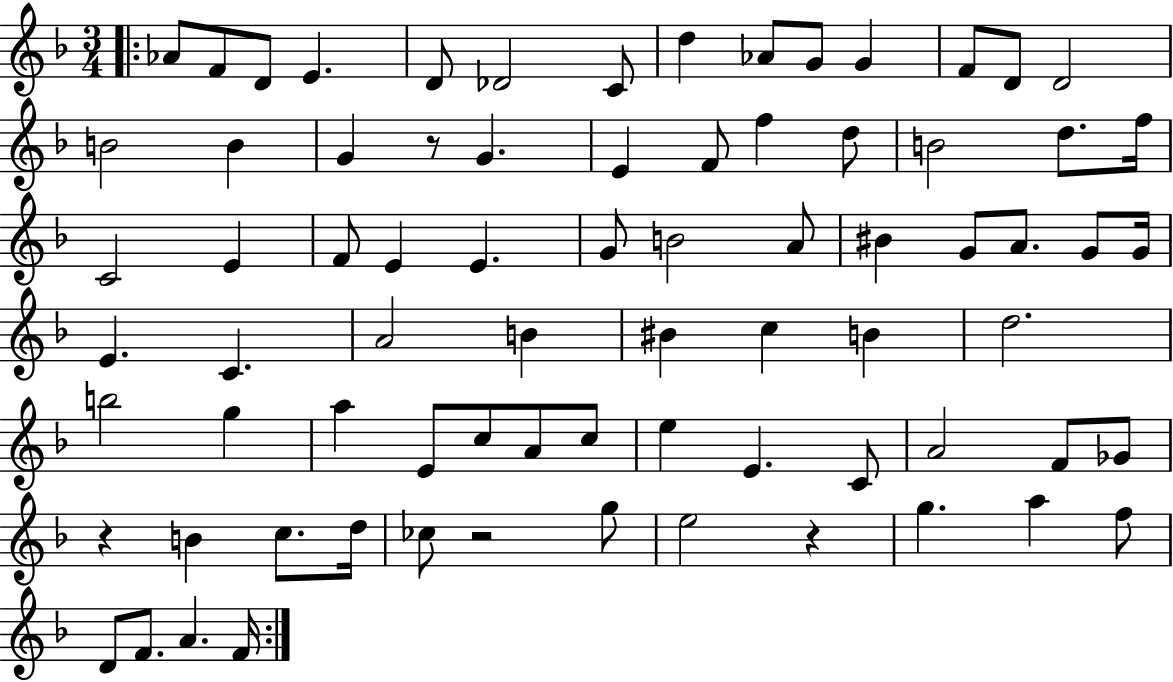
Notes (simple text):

Ab4/e F4/e D4/e E4/q. D4/e Db4/h C4/e D5/q Ab4/e G4/e G4/q F4/e D4/e D4/h B4/h B4/q G4/q R/e G4/q. E4/q F4/e F5/q D5/e B4/h D5/e. F5/s C4/h E4/q F4/e E4/q E4/q. G4/e B4/h A4/e B#4/q G4/e A4/e. G4/e G4/s E4/q. C4/q. A4/h B4/q B#4/q C5/q B4/q D5/h. B5/h G5/q A5/q E4/e C5/e A4/e C5/e E5/q E4/q. C4/e A4/h F4/e Gb4/e R/q B4/q C5/e. D5/s Cb5/e R/h G5/e E5/h R/q G5/q. A5/q F5/e D4/e F4/e. A4/q. F4/s